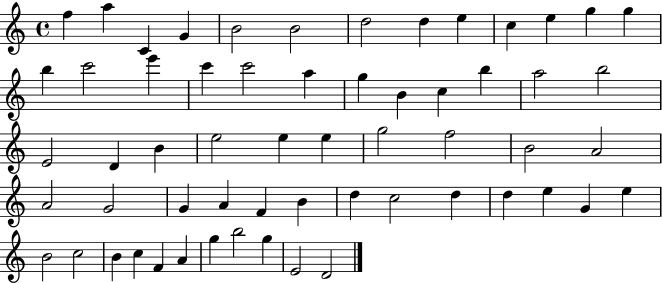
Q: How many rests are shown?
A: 0